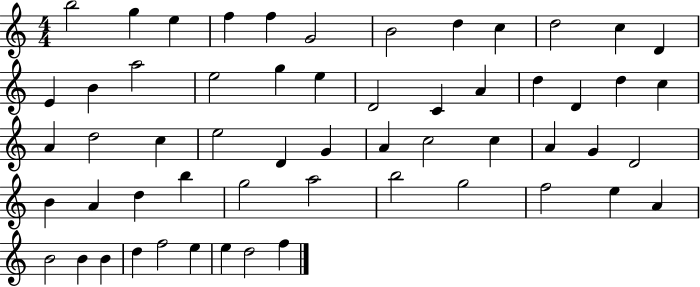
X:1
T:
M:4/4
L:1/8
K:C
b4 g2 e2 | f2 f2 G4 | B4 d2 c2 | d4 c2 D2 |
E2 B2 a4 | e4 g2 e2 | D4 C2 A2 | d2 D2 d2 c2 |
A2 d4 c2 | e4 D2 G2 | A2 c4 c2 | A2 G2 D4 |
B2 A2 d2 b2 | g4 a4 | b4 g4 | f4 e2 A2 |
B4 B2 B2 | d2 f4 e2 | e2 d4 f2 |]